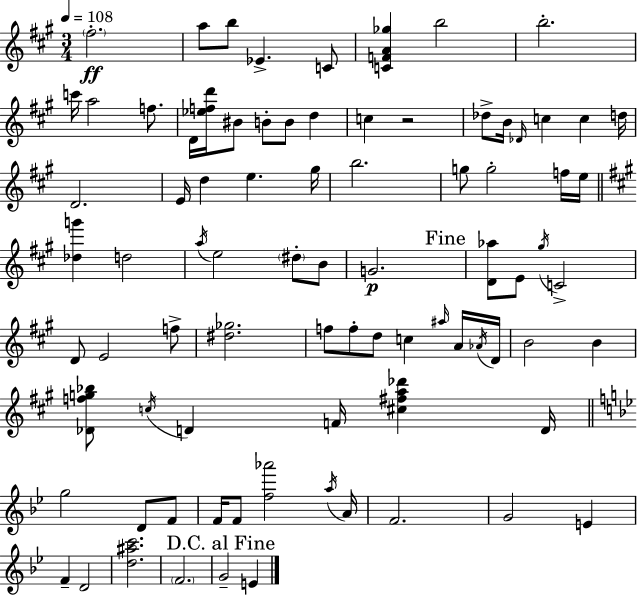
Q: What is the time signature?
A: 3/4